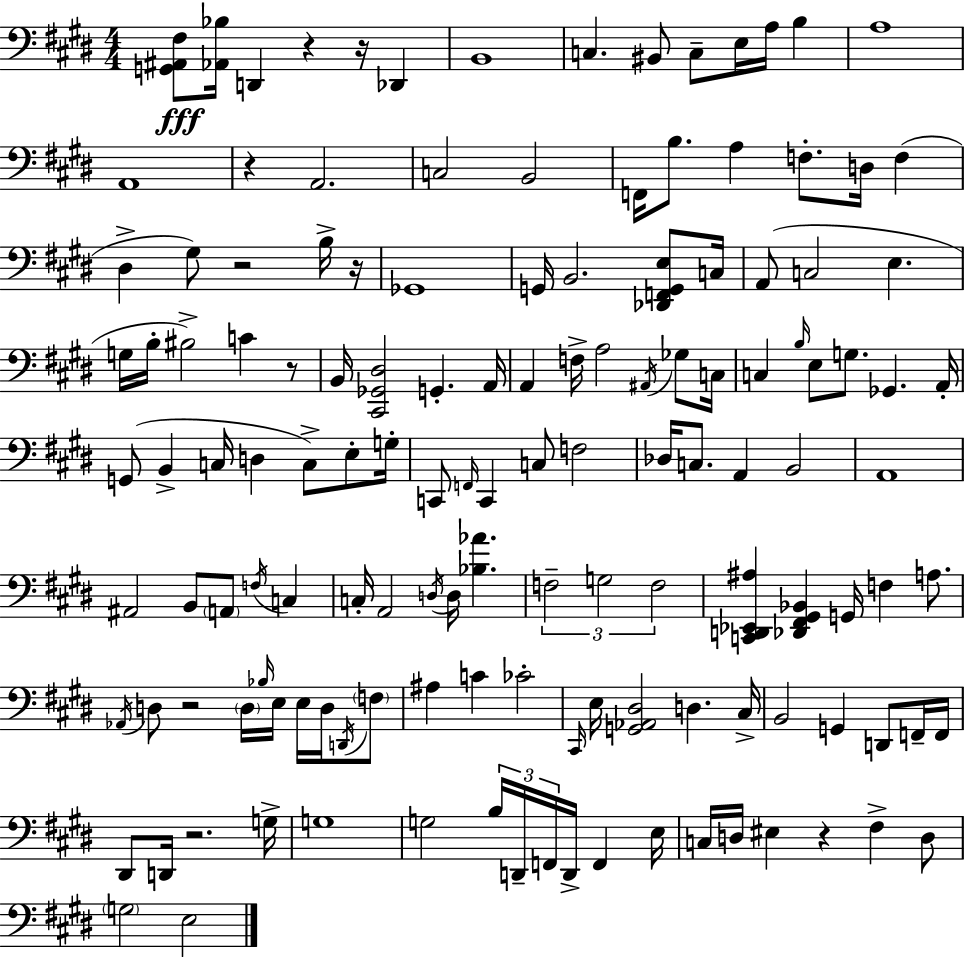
[G2,A#2,F#3]/e [Ab2,Bb3]/s D2/q R/q R/s Db2/q B2/w C3/q. B#2/e C3/e E3/s A3/s B3/q A3/w A2/w R/q A2/h. C3/h B2/h F2/s B3/e. A3/q F3/e. D3/s F3/q D#3/q G#3/e R/h B3/s R/s Gb2/w G2/s B2/h. [Db2,F2,G2,E3]/e C3/s A2/e C3/h E3/q. G3/s B3/s B#3/h C4/q R/e B2/s [C#2,Gb2,D#3]/h G2/q. A2/s A2/q F3/s A3/h {A#2/s} Gb3/e C3/s C3/q {B3/s} E3/e G3/e. Gb2/q. A2/s G2/e B2/q C3/s D3/q C3/e E3/e G3/s C2/e {F2/s} C2/q C3/e F3/h Db3/s C3/e. A2/q B2/h A2/w A#2/h B2/e A2/e {F3/s} C3/q C3/s A2/h {D3/s} D3/s [Bb3,Ab4]/q. 3(F3/h G3/h F3/h) [C2,D2,Eb2,A#3]/q [Db2,F#2,G#2,Bb2]/q G2/s F3/q A3/e. {Ab2/s} D3/e R/h D3/s {Bb3/s} E3/s E3/s D3/s {D2/s} F3/e A#3/q C4/q Cb4/h {C#2/s} E3/s [G2,Ab2,D#3]/h D3/q. C#3/s B2/h G2/q D2/e F2/s F2/s D#2/e D2/s R/h. G3/s G3/w G3/h 3(B3/s D2/s F2/s) D2/s F2/q E3/s C3/s D3/s E#3/q R/q F#3/q D3/e G3/h E3/h